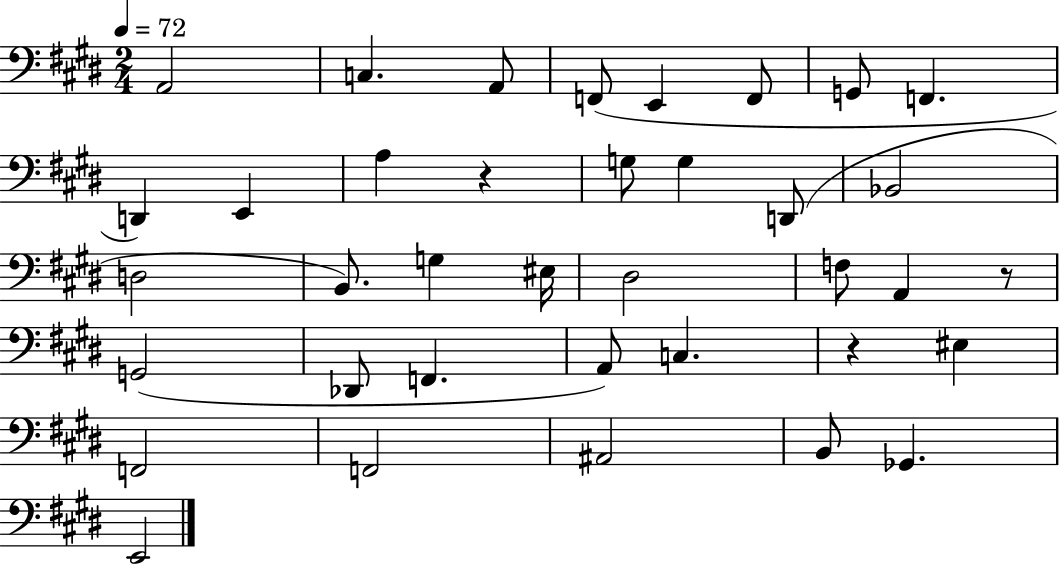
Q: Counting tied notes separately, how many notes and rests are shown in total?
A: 37